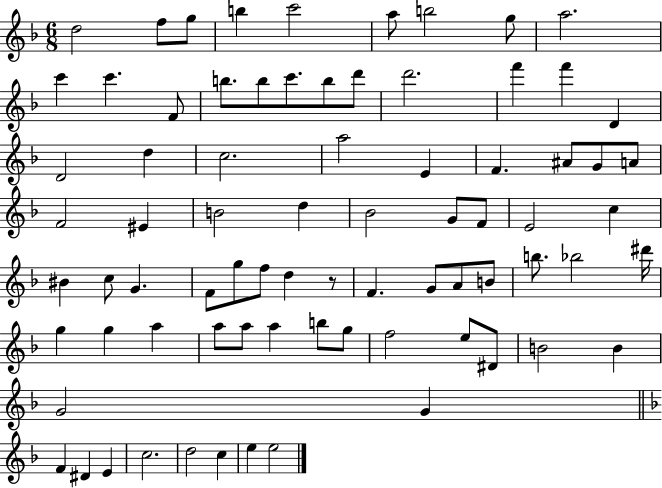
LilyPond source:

{
  \clef treble
  \numericTimeSignature
  \time 6/8
  \key f \major
  d''2 f''8 g''8 | b''4 c'''2 | a''8 b''2 g''8 | a''2. | \break c'''4 c'''4. f'8 | b''8. b''8 c'''8. b''8 d'''8 | d'''2. | f'''4 f'''4 d'4 | \break d'2 d''4 | c''2. | a''2 e'4 | f'4. ais'8 g'8 a'8 | \break f'2 eis'4 | b'2 d''4 | bes'2 g'8 f'8 | e'2 c''4 | \break bis'4 c''8 g'4. | f'8 g''8 f''8 d''4 r8 | f'4. g'8 a'8 b'8 | b''8. bes''2 dis'''16 | \break g''4 g''4 a''4 | a''8 a''8 a''4 b''8 g''8 | f''2 e''8 dis'8 | b'2 b'4 | \break g'2 g'4 | \bar "||" \break \key d \minor f'4 dis'4 e'4 | c''2. | d''2 c''4 | e''4 e''2 | \break \bar "|."
}